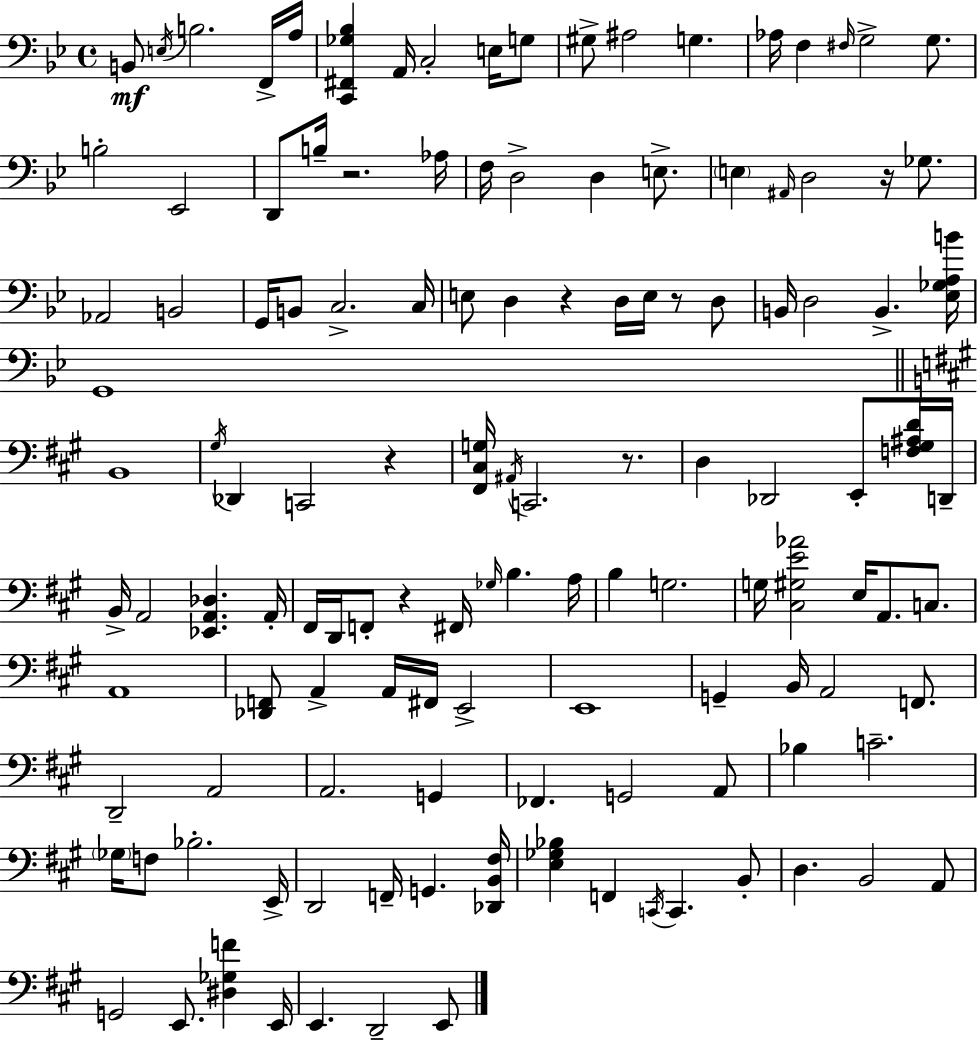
B2/e {E3/s} B3/h. F2/s A3/s [C2,F#2,Gb3,Bb3]/q A2/s C3/h E3/s G3/e G#3/e A#3/h G3/q. Ab3/s F3/q {F#3/s} G3/h G3/e. B3/h Eb2/h D2/e B3/s R/h. Ab3/s F3/s D3/h D3/q E3/e. E3/q {A#2/s} D3/h R/s Gb3/e. Ab2/h B2/h G2/s B2/e C3/h. C3/s E3/e D3/q R/q D3/s E3/s R/e D3/e B2/s D3/h B2/q. [Eb3,Gb3,A3,B4]/s G2/w B2/w {G#3/s} Db2/q C2/h R/q [F#2,C#3,G3]/s {A#2/s} C2/h. R/e. D3/q Db2/h E2/e [F3,G#3,A#3,D4]/s D2/s B2/s A2/h [Eb2,A2,Db3]/q. A2/s F#2/s D2/s F2/e R/q F#2/s {Gb3/s} B3/q. A3/s B3/q G3/h. G3/s [C#3,G#3,E4,Ab4]/h E3/s A2/e. C3/e. A2/w [Db2,F2]/e A2/q A2/s F#2/s E2/h E2/w G2/q B2/s A2/h F2/e. D2/h A2/h A2/h. G2/q Fb2/q. G2/h A2/e Bb3/q C4/h. Gb3/s F3/e Bb3/h. E2/s D2/h F2/s G2/q. [Db2,B2,F#3]/s [E3,Gb3,Bb3]/q F2/q {C2/s} C2/q. B2/e D3/q. B2/h A2/e G2/h E2/e. [D#3,Gb3,F4]/q E2/s E2/q. D2/h E2/e